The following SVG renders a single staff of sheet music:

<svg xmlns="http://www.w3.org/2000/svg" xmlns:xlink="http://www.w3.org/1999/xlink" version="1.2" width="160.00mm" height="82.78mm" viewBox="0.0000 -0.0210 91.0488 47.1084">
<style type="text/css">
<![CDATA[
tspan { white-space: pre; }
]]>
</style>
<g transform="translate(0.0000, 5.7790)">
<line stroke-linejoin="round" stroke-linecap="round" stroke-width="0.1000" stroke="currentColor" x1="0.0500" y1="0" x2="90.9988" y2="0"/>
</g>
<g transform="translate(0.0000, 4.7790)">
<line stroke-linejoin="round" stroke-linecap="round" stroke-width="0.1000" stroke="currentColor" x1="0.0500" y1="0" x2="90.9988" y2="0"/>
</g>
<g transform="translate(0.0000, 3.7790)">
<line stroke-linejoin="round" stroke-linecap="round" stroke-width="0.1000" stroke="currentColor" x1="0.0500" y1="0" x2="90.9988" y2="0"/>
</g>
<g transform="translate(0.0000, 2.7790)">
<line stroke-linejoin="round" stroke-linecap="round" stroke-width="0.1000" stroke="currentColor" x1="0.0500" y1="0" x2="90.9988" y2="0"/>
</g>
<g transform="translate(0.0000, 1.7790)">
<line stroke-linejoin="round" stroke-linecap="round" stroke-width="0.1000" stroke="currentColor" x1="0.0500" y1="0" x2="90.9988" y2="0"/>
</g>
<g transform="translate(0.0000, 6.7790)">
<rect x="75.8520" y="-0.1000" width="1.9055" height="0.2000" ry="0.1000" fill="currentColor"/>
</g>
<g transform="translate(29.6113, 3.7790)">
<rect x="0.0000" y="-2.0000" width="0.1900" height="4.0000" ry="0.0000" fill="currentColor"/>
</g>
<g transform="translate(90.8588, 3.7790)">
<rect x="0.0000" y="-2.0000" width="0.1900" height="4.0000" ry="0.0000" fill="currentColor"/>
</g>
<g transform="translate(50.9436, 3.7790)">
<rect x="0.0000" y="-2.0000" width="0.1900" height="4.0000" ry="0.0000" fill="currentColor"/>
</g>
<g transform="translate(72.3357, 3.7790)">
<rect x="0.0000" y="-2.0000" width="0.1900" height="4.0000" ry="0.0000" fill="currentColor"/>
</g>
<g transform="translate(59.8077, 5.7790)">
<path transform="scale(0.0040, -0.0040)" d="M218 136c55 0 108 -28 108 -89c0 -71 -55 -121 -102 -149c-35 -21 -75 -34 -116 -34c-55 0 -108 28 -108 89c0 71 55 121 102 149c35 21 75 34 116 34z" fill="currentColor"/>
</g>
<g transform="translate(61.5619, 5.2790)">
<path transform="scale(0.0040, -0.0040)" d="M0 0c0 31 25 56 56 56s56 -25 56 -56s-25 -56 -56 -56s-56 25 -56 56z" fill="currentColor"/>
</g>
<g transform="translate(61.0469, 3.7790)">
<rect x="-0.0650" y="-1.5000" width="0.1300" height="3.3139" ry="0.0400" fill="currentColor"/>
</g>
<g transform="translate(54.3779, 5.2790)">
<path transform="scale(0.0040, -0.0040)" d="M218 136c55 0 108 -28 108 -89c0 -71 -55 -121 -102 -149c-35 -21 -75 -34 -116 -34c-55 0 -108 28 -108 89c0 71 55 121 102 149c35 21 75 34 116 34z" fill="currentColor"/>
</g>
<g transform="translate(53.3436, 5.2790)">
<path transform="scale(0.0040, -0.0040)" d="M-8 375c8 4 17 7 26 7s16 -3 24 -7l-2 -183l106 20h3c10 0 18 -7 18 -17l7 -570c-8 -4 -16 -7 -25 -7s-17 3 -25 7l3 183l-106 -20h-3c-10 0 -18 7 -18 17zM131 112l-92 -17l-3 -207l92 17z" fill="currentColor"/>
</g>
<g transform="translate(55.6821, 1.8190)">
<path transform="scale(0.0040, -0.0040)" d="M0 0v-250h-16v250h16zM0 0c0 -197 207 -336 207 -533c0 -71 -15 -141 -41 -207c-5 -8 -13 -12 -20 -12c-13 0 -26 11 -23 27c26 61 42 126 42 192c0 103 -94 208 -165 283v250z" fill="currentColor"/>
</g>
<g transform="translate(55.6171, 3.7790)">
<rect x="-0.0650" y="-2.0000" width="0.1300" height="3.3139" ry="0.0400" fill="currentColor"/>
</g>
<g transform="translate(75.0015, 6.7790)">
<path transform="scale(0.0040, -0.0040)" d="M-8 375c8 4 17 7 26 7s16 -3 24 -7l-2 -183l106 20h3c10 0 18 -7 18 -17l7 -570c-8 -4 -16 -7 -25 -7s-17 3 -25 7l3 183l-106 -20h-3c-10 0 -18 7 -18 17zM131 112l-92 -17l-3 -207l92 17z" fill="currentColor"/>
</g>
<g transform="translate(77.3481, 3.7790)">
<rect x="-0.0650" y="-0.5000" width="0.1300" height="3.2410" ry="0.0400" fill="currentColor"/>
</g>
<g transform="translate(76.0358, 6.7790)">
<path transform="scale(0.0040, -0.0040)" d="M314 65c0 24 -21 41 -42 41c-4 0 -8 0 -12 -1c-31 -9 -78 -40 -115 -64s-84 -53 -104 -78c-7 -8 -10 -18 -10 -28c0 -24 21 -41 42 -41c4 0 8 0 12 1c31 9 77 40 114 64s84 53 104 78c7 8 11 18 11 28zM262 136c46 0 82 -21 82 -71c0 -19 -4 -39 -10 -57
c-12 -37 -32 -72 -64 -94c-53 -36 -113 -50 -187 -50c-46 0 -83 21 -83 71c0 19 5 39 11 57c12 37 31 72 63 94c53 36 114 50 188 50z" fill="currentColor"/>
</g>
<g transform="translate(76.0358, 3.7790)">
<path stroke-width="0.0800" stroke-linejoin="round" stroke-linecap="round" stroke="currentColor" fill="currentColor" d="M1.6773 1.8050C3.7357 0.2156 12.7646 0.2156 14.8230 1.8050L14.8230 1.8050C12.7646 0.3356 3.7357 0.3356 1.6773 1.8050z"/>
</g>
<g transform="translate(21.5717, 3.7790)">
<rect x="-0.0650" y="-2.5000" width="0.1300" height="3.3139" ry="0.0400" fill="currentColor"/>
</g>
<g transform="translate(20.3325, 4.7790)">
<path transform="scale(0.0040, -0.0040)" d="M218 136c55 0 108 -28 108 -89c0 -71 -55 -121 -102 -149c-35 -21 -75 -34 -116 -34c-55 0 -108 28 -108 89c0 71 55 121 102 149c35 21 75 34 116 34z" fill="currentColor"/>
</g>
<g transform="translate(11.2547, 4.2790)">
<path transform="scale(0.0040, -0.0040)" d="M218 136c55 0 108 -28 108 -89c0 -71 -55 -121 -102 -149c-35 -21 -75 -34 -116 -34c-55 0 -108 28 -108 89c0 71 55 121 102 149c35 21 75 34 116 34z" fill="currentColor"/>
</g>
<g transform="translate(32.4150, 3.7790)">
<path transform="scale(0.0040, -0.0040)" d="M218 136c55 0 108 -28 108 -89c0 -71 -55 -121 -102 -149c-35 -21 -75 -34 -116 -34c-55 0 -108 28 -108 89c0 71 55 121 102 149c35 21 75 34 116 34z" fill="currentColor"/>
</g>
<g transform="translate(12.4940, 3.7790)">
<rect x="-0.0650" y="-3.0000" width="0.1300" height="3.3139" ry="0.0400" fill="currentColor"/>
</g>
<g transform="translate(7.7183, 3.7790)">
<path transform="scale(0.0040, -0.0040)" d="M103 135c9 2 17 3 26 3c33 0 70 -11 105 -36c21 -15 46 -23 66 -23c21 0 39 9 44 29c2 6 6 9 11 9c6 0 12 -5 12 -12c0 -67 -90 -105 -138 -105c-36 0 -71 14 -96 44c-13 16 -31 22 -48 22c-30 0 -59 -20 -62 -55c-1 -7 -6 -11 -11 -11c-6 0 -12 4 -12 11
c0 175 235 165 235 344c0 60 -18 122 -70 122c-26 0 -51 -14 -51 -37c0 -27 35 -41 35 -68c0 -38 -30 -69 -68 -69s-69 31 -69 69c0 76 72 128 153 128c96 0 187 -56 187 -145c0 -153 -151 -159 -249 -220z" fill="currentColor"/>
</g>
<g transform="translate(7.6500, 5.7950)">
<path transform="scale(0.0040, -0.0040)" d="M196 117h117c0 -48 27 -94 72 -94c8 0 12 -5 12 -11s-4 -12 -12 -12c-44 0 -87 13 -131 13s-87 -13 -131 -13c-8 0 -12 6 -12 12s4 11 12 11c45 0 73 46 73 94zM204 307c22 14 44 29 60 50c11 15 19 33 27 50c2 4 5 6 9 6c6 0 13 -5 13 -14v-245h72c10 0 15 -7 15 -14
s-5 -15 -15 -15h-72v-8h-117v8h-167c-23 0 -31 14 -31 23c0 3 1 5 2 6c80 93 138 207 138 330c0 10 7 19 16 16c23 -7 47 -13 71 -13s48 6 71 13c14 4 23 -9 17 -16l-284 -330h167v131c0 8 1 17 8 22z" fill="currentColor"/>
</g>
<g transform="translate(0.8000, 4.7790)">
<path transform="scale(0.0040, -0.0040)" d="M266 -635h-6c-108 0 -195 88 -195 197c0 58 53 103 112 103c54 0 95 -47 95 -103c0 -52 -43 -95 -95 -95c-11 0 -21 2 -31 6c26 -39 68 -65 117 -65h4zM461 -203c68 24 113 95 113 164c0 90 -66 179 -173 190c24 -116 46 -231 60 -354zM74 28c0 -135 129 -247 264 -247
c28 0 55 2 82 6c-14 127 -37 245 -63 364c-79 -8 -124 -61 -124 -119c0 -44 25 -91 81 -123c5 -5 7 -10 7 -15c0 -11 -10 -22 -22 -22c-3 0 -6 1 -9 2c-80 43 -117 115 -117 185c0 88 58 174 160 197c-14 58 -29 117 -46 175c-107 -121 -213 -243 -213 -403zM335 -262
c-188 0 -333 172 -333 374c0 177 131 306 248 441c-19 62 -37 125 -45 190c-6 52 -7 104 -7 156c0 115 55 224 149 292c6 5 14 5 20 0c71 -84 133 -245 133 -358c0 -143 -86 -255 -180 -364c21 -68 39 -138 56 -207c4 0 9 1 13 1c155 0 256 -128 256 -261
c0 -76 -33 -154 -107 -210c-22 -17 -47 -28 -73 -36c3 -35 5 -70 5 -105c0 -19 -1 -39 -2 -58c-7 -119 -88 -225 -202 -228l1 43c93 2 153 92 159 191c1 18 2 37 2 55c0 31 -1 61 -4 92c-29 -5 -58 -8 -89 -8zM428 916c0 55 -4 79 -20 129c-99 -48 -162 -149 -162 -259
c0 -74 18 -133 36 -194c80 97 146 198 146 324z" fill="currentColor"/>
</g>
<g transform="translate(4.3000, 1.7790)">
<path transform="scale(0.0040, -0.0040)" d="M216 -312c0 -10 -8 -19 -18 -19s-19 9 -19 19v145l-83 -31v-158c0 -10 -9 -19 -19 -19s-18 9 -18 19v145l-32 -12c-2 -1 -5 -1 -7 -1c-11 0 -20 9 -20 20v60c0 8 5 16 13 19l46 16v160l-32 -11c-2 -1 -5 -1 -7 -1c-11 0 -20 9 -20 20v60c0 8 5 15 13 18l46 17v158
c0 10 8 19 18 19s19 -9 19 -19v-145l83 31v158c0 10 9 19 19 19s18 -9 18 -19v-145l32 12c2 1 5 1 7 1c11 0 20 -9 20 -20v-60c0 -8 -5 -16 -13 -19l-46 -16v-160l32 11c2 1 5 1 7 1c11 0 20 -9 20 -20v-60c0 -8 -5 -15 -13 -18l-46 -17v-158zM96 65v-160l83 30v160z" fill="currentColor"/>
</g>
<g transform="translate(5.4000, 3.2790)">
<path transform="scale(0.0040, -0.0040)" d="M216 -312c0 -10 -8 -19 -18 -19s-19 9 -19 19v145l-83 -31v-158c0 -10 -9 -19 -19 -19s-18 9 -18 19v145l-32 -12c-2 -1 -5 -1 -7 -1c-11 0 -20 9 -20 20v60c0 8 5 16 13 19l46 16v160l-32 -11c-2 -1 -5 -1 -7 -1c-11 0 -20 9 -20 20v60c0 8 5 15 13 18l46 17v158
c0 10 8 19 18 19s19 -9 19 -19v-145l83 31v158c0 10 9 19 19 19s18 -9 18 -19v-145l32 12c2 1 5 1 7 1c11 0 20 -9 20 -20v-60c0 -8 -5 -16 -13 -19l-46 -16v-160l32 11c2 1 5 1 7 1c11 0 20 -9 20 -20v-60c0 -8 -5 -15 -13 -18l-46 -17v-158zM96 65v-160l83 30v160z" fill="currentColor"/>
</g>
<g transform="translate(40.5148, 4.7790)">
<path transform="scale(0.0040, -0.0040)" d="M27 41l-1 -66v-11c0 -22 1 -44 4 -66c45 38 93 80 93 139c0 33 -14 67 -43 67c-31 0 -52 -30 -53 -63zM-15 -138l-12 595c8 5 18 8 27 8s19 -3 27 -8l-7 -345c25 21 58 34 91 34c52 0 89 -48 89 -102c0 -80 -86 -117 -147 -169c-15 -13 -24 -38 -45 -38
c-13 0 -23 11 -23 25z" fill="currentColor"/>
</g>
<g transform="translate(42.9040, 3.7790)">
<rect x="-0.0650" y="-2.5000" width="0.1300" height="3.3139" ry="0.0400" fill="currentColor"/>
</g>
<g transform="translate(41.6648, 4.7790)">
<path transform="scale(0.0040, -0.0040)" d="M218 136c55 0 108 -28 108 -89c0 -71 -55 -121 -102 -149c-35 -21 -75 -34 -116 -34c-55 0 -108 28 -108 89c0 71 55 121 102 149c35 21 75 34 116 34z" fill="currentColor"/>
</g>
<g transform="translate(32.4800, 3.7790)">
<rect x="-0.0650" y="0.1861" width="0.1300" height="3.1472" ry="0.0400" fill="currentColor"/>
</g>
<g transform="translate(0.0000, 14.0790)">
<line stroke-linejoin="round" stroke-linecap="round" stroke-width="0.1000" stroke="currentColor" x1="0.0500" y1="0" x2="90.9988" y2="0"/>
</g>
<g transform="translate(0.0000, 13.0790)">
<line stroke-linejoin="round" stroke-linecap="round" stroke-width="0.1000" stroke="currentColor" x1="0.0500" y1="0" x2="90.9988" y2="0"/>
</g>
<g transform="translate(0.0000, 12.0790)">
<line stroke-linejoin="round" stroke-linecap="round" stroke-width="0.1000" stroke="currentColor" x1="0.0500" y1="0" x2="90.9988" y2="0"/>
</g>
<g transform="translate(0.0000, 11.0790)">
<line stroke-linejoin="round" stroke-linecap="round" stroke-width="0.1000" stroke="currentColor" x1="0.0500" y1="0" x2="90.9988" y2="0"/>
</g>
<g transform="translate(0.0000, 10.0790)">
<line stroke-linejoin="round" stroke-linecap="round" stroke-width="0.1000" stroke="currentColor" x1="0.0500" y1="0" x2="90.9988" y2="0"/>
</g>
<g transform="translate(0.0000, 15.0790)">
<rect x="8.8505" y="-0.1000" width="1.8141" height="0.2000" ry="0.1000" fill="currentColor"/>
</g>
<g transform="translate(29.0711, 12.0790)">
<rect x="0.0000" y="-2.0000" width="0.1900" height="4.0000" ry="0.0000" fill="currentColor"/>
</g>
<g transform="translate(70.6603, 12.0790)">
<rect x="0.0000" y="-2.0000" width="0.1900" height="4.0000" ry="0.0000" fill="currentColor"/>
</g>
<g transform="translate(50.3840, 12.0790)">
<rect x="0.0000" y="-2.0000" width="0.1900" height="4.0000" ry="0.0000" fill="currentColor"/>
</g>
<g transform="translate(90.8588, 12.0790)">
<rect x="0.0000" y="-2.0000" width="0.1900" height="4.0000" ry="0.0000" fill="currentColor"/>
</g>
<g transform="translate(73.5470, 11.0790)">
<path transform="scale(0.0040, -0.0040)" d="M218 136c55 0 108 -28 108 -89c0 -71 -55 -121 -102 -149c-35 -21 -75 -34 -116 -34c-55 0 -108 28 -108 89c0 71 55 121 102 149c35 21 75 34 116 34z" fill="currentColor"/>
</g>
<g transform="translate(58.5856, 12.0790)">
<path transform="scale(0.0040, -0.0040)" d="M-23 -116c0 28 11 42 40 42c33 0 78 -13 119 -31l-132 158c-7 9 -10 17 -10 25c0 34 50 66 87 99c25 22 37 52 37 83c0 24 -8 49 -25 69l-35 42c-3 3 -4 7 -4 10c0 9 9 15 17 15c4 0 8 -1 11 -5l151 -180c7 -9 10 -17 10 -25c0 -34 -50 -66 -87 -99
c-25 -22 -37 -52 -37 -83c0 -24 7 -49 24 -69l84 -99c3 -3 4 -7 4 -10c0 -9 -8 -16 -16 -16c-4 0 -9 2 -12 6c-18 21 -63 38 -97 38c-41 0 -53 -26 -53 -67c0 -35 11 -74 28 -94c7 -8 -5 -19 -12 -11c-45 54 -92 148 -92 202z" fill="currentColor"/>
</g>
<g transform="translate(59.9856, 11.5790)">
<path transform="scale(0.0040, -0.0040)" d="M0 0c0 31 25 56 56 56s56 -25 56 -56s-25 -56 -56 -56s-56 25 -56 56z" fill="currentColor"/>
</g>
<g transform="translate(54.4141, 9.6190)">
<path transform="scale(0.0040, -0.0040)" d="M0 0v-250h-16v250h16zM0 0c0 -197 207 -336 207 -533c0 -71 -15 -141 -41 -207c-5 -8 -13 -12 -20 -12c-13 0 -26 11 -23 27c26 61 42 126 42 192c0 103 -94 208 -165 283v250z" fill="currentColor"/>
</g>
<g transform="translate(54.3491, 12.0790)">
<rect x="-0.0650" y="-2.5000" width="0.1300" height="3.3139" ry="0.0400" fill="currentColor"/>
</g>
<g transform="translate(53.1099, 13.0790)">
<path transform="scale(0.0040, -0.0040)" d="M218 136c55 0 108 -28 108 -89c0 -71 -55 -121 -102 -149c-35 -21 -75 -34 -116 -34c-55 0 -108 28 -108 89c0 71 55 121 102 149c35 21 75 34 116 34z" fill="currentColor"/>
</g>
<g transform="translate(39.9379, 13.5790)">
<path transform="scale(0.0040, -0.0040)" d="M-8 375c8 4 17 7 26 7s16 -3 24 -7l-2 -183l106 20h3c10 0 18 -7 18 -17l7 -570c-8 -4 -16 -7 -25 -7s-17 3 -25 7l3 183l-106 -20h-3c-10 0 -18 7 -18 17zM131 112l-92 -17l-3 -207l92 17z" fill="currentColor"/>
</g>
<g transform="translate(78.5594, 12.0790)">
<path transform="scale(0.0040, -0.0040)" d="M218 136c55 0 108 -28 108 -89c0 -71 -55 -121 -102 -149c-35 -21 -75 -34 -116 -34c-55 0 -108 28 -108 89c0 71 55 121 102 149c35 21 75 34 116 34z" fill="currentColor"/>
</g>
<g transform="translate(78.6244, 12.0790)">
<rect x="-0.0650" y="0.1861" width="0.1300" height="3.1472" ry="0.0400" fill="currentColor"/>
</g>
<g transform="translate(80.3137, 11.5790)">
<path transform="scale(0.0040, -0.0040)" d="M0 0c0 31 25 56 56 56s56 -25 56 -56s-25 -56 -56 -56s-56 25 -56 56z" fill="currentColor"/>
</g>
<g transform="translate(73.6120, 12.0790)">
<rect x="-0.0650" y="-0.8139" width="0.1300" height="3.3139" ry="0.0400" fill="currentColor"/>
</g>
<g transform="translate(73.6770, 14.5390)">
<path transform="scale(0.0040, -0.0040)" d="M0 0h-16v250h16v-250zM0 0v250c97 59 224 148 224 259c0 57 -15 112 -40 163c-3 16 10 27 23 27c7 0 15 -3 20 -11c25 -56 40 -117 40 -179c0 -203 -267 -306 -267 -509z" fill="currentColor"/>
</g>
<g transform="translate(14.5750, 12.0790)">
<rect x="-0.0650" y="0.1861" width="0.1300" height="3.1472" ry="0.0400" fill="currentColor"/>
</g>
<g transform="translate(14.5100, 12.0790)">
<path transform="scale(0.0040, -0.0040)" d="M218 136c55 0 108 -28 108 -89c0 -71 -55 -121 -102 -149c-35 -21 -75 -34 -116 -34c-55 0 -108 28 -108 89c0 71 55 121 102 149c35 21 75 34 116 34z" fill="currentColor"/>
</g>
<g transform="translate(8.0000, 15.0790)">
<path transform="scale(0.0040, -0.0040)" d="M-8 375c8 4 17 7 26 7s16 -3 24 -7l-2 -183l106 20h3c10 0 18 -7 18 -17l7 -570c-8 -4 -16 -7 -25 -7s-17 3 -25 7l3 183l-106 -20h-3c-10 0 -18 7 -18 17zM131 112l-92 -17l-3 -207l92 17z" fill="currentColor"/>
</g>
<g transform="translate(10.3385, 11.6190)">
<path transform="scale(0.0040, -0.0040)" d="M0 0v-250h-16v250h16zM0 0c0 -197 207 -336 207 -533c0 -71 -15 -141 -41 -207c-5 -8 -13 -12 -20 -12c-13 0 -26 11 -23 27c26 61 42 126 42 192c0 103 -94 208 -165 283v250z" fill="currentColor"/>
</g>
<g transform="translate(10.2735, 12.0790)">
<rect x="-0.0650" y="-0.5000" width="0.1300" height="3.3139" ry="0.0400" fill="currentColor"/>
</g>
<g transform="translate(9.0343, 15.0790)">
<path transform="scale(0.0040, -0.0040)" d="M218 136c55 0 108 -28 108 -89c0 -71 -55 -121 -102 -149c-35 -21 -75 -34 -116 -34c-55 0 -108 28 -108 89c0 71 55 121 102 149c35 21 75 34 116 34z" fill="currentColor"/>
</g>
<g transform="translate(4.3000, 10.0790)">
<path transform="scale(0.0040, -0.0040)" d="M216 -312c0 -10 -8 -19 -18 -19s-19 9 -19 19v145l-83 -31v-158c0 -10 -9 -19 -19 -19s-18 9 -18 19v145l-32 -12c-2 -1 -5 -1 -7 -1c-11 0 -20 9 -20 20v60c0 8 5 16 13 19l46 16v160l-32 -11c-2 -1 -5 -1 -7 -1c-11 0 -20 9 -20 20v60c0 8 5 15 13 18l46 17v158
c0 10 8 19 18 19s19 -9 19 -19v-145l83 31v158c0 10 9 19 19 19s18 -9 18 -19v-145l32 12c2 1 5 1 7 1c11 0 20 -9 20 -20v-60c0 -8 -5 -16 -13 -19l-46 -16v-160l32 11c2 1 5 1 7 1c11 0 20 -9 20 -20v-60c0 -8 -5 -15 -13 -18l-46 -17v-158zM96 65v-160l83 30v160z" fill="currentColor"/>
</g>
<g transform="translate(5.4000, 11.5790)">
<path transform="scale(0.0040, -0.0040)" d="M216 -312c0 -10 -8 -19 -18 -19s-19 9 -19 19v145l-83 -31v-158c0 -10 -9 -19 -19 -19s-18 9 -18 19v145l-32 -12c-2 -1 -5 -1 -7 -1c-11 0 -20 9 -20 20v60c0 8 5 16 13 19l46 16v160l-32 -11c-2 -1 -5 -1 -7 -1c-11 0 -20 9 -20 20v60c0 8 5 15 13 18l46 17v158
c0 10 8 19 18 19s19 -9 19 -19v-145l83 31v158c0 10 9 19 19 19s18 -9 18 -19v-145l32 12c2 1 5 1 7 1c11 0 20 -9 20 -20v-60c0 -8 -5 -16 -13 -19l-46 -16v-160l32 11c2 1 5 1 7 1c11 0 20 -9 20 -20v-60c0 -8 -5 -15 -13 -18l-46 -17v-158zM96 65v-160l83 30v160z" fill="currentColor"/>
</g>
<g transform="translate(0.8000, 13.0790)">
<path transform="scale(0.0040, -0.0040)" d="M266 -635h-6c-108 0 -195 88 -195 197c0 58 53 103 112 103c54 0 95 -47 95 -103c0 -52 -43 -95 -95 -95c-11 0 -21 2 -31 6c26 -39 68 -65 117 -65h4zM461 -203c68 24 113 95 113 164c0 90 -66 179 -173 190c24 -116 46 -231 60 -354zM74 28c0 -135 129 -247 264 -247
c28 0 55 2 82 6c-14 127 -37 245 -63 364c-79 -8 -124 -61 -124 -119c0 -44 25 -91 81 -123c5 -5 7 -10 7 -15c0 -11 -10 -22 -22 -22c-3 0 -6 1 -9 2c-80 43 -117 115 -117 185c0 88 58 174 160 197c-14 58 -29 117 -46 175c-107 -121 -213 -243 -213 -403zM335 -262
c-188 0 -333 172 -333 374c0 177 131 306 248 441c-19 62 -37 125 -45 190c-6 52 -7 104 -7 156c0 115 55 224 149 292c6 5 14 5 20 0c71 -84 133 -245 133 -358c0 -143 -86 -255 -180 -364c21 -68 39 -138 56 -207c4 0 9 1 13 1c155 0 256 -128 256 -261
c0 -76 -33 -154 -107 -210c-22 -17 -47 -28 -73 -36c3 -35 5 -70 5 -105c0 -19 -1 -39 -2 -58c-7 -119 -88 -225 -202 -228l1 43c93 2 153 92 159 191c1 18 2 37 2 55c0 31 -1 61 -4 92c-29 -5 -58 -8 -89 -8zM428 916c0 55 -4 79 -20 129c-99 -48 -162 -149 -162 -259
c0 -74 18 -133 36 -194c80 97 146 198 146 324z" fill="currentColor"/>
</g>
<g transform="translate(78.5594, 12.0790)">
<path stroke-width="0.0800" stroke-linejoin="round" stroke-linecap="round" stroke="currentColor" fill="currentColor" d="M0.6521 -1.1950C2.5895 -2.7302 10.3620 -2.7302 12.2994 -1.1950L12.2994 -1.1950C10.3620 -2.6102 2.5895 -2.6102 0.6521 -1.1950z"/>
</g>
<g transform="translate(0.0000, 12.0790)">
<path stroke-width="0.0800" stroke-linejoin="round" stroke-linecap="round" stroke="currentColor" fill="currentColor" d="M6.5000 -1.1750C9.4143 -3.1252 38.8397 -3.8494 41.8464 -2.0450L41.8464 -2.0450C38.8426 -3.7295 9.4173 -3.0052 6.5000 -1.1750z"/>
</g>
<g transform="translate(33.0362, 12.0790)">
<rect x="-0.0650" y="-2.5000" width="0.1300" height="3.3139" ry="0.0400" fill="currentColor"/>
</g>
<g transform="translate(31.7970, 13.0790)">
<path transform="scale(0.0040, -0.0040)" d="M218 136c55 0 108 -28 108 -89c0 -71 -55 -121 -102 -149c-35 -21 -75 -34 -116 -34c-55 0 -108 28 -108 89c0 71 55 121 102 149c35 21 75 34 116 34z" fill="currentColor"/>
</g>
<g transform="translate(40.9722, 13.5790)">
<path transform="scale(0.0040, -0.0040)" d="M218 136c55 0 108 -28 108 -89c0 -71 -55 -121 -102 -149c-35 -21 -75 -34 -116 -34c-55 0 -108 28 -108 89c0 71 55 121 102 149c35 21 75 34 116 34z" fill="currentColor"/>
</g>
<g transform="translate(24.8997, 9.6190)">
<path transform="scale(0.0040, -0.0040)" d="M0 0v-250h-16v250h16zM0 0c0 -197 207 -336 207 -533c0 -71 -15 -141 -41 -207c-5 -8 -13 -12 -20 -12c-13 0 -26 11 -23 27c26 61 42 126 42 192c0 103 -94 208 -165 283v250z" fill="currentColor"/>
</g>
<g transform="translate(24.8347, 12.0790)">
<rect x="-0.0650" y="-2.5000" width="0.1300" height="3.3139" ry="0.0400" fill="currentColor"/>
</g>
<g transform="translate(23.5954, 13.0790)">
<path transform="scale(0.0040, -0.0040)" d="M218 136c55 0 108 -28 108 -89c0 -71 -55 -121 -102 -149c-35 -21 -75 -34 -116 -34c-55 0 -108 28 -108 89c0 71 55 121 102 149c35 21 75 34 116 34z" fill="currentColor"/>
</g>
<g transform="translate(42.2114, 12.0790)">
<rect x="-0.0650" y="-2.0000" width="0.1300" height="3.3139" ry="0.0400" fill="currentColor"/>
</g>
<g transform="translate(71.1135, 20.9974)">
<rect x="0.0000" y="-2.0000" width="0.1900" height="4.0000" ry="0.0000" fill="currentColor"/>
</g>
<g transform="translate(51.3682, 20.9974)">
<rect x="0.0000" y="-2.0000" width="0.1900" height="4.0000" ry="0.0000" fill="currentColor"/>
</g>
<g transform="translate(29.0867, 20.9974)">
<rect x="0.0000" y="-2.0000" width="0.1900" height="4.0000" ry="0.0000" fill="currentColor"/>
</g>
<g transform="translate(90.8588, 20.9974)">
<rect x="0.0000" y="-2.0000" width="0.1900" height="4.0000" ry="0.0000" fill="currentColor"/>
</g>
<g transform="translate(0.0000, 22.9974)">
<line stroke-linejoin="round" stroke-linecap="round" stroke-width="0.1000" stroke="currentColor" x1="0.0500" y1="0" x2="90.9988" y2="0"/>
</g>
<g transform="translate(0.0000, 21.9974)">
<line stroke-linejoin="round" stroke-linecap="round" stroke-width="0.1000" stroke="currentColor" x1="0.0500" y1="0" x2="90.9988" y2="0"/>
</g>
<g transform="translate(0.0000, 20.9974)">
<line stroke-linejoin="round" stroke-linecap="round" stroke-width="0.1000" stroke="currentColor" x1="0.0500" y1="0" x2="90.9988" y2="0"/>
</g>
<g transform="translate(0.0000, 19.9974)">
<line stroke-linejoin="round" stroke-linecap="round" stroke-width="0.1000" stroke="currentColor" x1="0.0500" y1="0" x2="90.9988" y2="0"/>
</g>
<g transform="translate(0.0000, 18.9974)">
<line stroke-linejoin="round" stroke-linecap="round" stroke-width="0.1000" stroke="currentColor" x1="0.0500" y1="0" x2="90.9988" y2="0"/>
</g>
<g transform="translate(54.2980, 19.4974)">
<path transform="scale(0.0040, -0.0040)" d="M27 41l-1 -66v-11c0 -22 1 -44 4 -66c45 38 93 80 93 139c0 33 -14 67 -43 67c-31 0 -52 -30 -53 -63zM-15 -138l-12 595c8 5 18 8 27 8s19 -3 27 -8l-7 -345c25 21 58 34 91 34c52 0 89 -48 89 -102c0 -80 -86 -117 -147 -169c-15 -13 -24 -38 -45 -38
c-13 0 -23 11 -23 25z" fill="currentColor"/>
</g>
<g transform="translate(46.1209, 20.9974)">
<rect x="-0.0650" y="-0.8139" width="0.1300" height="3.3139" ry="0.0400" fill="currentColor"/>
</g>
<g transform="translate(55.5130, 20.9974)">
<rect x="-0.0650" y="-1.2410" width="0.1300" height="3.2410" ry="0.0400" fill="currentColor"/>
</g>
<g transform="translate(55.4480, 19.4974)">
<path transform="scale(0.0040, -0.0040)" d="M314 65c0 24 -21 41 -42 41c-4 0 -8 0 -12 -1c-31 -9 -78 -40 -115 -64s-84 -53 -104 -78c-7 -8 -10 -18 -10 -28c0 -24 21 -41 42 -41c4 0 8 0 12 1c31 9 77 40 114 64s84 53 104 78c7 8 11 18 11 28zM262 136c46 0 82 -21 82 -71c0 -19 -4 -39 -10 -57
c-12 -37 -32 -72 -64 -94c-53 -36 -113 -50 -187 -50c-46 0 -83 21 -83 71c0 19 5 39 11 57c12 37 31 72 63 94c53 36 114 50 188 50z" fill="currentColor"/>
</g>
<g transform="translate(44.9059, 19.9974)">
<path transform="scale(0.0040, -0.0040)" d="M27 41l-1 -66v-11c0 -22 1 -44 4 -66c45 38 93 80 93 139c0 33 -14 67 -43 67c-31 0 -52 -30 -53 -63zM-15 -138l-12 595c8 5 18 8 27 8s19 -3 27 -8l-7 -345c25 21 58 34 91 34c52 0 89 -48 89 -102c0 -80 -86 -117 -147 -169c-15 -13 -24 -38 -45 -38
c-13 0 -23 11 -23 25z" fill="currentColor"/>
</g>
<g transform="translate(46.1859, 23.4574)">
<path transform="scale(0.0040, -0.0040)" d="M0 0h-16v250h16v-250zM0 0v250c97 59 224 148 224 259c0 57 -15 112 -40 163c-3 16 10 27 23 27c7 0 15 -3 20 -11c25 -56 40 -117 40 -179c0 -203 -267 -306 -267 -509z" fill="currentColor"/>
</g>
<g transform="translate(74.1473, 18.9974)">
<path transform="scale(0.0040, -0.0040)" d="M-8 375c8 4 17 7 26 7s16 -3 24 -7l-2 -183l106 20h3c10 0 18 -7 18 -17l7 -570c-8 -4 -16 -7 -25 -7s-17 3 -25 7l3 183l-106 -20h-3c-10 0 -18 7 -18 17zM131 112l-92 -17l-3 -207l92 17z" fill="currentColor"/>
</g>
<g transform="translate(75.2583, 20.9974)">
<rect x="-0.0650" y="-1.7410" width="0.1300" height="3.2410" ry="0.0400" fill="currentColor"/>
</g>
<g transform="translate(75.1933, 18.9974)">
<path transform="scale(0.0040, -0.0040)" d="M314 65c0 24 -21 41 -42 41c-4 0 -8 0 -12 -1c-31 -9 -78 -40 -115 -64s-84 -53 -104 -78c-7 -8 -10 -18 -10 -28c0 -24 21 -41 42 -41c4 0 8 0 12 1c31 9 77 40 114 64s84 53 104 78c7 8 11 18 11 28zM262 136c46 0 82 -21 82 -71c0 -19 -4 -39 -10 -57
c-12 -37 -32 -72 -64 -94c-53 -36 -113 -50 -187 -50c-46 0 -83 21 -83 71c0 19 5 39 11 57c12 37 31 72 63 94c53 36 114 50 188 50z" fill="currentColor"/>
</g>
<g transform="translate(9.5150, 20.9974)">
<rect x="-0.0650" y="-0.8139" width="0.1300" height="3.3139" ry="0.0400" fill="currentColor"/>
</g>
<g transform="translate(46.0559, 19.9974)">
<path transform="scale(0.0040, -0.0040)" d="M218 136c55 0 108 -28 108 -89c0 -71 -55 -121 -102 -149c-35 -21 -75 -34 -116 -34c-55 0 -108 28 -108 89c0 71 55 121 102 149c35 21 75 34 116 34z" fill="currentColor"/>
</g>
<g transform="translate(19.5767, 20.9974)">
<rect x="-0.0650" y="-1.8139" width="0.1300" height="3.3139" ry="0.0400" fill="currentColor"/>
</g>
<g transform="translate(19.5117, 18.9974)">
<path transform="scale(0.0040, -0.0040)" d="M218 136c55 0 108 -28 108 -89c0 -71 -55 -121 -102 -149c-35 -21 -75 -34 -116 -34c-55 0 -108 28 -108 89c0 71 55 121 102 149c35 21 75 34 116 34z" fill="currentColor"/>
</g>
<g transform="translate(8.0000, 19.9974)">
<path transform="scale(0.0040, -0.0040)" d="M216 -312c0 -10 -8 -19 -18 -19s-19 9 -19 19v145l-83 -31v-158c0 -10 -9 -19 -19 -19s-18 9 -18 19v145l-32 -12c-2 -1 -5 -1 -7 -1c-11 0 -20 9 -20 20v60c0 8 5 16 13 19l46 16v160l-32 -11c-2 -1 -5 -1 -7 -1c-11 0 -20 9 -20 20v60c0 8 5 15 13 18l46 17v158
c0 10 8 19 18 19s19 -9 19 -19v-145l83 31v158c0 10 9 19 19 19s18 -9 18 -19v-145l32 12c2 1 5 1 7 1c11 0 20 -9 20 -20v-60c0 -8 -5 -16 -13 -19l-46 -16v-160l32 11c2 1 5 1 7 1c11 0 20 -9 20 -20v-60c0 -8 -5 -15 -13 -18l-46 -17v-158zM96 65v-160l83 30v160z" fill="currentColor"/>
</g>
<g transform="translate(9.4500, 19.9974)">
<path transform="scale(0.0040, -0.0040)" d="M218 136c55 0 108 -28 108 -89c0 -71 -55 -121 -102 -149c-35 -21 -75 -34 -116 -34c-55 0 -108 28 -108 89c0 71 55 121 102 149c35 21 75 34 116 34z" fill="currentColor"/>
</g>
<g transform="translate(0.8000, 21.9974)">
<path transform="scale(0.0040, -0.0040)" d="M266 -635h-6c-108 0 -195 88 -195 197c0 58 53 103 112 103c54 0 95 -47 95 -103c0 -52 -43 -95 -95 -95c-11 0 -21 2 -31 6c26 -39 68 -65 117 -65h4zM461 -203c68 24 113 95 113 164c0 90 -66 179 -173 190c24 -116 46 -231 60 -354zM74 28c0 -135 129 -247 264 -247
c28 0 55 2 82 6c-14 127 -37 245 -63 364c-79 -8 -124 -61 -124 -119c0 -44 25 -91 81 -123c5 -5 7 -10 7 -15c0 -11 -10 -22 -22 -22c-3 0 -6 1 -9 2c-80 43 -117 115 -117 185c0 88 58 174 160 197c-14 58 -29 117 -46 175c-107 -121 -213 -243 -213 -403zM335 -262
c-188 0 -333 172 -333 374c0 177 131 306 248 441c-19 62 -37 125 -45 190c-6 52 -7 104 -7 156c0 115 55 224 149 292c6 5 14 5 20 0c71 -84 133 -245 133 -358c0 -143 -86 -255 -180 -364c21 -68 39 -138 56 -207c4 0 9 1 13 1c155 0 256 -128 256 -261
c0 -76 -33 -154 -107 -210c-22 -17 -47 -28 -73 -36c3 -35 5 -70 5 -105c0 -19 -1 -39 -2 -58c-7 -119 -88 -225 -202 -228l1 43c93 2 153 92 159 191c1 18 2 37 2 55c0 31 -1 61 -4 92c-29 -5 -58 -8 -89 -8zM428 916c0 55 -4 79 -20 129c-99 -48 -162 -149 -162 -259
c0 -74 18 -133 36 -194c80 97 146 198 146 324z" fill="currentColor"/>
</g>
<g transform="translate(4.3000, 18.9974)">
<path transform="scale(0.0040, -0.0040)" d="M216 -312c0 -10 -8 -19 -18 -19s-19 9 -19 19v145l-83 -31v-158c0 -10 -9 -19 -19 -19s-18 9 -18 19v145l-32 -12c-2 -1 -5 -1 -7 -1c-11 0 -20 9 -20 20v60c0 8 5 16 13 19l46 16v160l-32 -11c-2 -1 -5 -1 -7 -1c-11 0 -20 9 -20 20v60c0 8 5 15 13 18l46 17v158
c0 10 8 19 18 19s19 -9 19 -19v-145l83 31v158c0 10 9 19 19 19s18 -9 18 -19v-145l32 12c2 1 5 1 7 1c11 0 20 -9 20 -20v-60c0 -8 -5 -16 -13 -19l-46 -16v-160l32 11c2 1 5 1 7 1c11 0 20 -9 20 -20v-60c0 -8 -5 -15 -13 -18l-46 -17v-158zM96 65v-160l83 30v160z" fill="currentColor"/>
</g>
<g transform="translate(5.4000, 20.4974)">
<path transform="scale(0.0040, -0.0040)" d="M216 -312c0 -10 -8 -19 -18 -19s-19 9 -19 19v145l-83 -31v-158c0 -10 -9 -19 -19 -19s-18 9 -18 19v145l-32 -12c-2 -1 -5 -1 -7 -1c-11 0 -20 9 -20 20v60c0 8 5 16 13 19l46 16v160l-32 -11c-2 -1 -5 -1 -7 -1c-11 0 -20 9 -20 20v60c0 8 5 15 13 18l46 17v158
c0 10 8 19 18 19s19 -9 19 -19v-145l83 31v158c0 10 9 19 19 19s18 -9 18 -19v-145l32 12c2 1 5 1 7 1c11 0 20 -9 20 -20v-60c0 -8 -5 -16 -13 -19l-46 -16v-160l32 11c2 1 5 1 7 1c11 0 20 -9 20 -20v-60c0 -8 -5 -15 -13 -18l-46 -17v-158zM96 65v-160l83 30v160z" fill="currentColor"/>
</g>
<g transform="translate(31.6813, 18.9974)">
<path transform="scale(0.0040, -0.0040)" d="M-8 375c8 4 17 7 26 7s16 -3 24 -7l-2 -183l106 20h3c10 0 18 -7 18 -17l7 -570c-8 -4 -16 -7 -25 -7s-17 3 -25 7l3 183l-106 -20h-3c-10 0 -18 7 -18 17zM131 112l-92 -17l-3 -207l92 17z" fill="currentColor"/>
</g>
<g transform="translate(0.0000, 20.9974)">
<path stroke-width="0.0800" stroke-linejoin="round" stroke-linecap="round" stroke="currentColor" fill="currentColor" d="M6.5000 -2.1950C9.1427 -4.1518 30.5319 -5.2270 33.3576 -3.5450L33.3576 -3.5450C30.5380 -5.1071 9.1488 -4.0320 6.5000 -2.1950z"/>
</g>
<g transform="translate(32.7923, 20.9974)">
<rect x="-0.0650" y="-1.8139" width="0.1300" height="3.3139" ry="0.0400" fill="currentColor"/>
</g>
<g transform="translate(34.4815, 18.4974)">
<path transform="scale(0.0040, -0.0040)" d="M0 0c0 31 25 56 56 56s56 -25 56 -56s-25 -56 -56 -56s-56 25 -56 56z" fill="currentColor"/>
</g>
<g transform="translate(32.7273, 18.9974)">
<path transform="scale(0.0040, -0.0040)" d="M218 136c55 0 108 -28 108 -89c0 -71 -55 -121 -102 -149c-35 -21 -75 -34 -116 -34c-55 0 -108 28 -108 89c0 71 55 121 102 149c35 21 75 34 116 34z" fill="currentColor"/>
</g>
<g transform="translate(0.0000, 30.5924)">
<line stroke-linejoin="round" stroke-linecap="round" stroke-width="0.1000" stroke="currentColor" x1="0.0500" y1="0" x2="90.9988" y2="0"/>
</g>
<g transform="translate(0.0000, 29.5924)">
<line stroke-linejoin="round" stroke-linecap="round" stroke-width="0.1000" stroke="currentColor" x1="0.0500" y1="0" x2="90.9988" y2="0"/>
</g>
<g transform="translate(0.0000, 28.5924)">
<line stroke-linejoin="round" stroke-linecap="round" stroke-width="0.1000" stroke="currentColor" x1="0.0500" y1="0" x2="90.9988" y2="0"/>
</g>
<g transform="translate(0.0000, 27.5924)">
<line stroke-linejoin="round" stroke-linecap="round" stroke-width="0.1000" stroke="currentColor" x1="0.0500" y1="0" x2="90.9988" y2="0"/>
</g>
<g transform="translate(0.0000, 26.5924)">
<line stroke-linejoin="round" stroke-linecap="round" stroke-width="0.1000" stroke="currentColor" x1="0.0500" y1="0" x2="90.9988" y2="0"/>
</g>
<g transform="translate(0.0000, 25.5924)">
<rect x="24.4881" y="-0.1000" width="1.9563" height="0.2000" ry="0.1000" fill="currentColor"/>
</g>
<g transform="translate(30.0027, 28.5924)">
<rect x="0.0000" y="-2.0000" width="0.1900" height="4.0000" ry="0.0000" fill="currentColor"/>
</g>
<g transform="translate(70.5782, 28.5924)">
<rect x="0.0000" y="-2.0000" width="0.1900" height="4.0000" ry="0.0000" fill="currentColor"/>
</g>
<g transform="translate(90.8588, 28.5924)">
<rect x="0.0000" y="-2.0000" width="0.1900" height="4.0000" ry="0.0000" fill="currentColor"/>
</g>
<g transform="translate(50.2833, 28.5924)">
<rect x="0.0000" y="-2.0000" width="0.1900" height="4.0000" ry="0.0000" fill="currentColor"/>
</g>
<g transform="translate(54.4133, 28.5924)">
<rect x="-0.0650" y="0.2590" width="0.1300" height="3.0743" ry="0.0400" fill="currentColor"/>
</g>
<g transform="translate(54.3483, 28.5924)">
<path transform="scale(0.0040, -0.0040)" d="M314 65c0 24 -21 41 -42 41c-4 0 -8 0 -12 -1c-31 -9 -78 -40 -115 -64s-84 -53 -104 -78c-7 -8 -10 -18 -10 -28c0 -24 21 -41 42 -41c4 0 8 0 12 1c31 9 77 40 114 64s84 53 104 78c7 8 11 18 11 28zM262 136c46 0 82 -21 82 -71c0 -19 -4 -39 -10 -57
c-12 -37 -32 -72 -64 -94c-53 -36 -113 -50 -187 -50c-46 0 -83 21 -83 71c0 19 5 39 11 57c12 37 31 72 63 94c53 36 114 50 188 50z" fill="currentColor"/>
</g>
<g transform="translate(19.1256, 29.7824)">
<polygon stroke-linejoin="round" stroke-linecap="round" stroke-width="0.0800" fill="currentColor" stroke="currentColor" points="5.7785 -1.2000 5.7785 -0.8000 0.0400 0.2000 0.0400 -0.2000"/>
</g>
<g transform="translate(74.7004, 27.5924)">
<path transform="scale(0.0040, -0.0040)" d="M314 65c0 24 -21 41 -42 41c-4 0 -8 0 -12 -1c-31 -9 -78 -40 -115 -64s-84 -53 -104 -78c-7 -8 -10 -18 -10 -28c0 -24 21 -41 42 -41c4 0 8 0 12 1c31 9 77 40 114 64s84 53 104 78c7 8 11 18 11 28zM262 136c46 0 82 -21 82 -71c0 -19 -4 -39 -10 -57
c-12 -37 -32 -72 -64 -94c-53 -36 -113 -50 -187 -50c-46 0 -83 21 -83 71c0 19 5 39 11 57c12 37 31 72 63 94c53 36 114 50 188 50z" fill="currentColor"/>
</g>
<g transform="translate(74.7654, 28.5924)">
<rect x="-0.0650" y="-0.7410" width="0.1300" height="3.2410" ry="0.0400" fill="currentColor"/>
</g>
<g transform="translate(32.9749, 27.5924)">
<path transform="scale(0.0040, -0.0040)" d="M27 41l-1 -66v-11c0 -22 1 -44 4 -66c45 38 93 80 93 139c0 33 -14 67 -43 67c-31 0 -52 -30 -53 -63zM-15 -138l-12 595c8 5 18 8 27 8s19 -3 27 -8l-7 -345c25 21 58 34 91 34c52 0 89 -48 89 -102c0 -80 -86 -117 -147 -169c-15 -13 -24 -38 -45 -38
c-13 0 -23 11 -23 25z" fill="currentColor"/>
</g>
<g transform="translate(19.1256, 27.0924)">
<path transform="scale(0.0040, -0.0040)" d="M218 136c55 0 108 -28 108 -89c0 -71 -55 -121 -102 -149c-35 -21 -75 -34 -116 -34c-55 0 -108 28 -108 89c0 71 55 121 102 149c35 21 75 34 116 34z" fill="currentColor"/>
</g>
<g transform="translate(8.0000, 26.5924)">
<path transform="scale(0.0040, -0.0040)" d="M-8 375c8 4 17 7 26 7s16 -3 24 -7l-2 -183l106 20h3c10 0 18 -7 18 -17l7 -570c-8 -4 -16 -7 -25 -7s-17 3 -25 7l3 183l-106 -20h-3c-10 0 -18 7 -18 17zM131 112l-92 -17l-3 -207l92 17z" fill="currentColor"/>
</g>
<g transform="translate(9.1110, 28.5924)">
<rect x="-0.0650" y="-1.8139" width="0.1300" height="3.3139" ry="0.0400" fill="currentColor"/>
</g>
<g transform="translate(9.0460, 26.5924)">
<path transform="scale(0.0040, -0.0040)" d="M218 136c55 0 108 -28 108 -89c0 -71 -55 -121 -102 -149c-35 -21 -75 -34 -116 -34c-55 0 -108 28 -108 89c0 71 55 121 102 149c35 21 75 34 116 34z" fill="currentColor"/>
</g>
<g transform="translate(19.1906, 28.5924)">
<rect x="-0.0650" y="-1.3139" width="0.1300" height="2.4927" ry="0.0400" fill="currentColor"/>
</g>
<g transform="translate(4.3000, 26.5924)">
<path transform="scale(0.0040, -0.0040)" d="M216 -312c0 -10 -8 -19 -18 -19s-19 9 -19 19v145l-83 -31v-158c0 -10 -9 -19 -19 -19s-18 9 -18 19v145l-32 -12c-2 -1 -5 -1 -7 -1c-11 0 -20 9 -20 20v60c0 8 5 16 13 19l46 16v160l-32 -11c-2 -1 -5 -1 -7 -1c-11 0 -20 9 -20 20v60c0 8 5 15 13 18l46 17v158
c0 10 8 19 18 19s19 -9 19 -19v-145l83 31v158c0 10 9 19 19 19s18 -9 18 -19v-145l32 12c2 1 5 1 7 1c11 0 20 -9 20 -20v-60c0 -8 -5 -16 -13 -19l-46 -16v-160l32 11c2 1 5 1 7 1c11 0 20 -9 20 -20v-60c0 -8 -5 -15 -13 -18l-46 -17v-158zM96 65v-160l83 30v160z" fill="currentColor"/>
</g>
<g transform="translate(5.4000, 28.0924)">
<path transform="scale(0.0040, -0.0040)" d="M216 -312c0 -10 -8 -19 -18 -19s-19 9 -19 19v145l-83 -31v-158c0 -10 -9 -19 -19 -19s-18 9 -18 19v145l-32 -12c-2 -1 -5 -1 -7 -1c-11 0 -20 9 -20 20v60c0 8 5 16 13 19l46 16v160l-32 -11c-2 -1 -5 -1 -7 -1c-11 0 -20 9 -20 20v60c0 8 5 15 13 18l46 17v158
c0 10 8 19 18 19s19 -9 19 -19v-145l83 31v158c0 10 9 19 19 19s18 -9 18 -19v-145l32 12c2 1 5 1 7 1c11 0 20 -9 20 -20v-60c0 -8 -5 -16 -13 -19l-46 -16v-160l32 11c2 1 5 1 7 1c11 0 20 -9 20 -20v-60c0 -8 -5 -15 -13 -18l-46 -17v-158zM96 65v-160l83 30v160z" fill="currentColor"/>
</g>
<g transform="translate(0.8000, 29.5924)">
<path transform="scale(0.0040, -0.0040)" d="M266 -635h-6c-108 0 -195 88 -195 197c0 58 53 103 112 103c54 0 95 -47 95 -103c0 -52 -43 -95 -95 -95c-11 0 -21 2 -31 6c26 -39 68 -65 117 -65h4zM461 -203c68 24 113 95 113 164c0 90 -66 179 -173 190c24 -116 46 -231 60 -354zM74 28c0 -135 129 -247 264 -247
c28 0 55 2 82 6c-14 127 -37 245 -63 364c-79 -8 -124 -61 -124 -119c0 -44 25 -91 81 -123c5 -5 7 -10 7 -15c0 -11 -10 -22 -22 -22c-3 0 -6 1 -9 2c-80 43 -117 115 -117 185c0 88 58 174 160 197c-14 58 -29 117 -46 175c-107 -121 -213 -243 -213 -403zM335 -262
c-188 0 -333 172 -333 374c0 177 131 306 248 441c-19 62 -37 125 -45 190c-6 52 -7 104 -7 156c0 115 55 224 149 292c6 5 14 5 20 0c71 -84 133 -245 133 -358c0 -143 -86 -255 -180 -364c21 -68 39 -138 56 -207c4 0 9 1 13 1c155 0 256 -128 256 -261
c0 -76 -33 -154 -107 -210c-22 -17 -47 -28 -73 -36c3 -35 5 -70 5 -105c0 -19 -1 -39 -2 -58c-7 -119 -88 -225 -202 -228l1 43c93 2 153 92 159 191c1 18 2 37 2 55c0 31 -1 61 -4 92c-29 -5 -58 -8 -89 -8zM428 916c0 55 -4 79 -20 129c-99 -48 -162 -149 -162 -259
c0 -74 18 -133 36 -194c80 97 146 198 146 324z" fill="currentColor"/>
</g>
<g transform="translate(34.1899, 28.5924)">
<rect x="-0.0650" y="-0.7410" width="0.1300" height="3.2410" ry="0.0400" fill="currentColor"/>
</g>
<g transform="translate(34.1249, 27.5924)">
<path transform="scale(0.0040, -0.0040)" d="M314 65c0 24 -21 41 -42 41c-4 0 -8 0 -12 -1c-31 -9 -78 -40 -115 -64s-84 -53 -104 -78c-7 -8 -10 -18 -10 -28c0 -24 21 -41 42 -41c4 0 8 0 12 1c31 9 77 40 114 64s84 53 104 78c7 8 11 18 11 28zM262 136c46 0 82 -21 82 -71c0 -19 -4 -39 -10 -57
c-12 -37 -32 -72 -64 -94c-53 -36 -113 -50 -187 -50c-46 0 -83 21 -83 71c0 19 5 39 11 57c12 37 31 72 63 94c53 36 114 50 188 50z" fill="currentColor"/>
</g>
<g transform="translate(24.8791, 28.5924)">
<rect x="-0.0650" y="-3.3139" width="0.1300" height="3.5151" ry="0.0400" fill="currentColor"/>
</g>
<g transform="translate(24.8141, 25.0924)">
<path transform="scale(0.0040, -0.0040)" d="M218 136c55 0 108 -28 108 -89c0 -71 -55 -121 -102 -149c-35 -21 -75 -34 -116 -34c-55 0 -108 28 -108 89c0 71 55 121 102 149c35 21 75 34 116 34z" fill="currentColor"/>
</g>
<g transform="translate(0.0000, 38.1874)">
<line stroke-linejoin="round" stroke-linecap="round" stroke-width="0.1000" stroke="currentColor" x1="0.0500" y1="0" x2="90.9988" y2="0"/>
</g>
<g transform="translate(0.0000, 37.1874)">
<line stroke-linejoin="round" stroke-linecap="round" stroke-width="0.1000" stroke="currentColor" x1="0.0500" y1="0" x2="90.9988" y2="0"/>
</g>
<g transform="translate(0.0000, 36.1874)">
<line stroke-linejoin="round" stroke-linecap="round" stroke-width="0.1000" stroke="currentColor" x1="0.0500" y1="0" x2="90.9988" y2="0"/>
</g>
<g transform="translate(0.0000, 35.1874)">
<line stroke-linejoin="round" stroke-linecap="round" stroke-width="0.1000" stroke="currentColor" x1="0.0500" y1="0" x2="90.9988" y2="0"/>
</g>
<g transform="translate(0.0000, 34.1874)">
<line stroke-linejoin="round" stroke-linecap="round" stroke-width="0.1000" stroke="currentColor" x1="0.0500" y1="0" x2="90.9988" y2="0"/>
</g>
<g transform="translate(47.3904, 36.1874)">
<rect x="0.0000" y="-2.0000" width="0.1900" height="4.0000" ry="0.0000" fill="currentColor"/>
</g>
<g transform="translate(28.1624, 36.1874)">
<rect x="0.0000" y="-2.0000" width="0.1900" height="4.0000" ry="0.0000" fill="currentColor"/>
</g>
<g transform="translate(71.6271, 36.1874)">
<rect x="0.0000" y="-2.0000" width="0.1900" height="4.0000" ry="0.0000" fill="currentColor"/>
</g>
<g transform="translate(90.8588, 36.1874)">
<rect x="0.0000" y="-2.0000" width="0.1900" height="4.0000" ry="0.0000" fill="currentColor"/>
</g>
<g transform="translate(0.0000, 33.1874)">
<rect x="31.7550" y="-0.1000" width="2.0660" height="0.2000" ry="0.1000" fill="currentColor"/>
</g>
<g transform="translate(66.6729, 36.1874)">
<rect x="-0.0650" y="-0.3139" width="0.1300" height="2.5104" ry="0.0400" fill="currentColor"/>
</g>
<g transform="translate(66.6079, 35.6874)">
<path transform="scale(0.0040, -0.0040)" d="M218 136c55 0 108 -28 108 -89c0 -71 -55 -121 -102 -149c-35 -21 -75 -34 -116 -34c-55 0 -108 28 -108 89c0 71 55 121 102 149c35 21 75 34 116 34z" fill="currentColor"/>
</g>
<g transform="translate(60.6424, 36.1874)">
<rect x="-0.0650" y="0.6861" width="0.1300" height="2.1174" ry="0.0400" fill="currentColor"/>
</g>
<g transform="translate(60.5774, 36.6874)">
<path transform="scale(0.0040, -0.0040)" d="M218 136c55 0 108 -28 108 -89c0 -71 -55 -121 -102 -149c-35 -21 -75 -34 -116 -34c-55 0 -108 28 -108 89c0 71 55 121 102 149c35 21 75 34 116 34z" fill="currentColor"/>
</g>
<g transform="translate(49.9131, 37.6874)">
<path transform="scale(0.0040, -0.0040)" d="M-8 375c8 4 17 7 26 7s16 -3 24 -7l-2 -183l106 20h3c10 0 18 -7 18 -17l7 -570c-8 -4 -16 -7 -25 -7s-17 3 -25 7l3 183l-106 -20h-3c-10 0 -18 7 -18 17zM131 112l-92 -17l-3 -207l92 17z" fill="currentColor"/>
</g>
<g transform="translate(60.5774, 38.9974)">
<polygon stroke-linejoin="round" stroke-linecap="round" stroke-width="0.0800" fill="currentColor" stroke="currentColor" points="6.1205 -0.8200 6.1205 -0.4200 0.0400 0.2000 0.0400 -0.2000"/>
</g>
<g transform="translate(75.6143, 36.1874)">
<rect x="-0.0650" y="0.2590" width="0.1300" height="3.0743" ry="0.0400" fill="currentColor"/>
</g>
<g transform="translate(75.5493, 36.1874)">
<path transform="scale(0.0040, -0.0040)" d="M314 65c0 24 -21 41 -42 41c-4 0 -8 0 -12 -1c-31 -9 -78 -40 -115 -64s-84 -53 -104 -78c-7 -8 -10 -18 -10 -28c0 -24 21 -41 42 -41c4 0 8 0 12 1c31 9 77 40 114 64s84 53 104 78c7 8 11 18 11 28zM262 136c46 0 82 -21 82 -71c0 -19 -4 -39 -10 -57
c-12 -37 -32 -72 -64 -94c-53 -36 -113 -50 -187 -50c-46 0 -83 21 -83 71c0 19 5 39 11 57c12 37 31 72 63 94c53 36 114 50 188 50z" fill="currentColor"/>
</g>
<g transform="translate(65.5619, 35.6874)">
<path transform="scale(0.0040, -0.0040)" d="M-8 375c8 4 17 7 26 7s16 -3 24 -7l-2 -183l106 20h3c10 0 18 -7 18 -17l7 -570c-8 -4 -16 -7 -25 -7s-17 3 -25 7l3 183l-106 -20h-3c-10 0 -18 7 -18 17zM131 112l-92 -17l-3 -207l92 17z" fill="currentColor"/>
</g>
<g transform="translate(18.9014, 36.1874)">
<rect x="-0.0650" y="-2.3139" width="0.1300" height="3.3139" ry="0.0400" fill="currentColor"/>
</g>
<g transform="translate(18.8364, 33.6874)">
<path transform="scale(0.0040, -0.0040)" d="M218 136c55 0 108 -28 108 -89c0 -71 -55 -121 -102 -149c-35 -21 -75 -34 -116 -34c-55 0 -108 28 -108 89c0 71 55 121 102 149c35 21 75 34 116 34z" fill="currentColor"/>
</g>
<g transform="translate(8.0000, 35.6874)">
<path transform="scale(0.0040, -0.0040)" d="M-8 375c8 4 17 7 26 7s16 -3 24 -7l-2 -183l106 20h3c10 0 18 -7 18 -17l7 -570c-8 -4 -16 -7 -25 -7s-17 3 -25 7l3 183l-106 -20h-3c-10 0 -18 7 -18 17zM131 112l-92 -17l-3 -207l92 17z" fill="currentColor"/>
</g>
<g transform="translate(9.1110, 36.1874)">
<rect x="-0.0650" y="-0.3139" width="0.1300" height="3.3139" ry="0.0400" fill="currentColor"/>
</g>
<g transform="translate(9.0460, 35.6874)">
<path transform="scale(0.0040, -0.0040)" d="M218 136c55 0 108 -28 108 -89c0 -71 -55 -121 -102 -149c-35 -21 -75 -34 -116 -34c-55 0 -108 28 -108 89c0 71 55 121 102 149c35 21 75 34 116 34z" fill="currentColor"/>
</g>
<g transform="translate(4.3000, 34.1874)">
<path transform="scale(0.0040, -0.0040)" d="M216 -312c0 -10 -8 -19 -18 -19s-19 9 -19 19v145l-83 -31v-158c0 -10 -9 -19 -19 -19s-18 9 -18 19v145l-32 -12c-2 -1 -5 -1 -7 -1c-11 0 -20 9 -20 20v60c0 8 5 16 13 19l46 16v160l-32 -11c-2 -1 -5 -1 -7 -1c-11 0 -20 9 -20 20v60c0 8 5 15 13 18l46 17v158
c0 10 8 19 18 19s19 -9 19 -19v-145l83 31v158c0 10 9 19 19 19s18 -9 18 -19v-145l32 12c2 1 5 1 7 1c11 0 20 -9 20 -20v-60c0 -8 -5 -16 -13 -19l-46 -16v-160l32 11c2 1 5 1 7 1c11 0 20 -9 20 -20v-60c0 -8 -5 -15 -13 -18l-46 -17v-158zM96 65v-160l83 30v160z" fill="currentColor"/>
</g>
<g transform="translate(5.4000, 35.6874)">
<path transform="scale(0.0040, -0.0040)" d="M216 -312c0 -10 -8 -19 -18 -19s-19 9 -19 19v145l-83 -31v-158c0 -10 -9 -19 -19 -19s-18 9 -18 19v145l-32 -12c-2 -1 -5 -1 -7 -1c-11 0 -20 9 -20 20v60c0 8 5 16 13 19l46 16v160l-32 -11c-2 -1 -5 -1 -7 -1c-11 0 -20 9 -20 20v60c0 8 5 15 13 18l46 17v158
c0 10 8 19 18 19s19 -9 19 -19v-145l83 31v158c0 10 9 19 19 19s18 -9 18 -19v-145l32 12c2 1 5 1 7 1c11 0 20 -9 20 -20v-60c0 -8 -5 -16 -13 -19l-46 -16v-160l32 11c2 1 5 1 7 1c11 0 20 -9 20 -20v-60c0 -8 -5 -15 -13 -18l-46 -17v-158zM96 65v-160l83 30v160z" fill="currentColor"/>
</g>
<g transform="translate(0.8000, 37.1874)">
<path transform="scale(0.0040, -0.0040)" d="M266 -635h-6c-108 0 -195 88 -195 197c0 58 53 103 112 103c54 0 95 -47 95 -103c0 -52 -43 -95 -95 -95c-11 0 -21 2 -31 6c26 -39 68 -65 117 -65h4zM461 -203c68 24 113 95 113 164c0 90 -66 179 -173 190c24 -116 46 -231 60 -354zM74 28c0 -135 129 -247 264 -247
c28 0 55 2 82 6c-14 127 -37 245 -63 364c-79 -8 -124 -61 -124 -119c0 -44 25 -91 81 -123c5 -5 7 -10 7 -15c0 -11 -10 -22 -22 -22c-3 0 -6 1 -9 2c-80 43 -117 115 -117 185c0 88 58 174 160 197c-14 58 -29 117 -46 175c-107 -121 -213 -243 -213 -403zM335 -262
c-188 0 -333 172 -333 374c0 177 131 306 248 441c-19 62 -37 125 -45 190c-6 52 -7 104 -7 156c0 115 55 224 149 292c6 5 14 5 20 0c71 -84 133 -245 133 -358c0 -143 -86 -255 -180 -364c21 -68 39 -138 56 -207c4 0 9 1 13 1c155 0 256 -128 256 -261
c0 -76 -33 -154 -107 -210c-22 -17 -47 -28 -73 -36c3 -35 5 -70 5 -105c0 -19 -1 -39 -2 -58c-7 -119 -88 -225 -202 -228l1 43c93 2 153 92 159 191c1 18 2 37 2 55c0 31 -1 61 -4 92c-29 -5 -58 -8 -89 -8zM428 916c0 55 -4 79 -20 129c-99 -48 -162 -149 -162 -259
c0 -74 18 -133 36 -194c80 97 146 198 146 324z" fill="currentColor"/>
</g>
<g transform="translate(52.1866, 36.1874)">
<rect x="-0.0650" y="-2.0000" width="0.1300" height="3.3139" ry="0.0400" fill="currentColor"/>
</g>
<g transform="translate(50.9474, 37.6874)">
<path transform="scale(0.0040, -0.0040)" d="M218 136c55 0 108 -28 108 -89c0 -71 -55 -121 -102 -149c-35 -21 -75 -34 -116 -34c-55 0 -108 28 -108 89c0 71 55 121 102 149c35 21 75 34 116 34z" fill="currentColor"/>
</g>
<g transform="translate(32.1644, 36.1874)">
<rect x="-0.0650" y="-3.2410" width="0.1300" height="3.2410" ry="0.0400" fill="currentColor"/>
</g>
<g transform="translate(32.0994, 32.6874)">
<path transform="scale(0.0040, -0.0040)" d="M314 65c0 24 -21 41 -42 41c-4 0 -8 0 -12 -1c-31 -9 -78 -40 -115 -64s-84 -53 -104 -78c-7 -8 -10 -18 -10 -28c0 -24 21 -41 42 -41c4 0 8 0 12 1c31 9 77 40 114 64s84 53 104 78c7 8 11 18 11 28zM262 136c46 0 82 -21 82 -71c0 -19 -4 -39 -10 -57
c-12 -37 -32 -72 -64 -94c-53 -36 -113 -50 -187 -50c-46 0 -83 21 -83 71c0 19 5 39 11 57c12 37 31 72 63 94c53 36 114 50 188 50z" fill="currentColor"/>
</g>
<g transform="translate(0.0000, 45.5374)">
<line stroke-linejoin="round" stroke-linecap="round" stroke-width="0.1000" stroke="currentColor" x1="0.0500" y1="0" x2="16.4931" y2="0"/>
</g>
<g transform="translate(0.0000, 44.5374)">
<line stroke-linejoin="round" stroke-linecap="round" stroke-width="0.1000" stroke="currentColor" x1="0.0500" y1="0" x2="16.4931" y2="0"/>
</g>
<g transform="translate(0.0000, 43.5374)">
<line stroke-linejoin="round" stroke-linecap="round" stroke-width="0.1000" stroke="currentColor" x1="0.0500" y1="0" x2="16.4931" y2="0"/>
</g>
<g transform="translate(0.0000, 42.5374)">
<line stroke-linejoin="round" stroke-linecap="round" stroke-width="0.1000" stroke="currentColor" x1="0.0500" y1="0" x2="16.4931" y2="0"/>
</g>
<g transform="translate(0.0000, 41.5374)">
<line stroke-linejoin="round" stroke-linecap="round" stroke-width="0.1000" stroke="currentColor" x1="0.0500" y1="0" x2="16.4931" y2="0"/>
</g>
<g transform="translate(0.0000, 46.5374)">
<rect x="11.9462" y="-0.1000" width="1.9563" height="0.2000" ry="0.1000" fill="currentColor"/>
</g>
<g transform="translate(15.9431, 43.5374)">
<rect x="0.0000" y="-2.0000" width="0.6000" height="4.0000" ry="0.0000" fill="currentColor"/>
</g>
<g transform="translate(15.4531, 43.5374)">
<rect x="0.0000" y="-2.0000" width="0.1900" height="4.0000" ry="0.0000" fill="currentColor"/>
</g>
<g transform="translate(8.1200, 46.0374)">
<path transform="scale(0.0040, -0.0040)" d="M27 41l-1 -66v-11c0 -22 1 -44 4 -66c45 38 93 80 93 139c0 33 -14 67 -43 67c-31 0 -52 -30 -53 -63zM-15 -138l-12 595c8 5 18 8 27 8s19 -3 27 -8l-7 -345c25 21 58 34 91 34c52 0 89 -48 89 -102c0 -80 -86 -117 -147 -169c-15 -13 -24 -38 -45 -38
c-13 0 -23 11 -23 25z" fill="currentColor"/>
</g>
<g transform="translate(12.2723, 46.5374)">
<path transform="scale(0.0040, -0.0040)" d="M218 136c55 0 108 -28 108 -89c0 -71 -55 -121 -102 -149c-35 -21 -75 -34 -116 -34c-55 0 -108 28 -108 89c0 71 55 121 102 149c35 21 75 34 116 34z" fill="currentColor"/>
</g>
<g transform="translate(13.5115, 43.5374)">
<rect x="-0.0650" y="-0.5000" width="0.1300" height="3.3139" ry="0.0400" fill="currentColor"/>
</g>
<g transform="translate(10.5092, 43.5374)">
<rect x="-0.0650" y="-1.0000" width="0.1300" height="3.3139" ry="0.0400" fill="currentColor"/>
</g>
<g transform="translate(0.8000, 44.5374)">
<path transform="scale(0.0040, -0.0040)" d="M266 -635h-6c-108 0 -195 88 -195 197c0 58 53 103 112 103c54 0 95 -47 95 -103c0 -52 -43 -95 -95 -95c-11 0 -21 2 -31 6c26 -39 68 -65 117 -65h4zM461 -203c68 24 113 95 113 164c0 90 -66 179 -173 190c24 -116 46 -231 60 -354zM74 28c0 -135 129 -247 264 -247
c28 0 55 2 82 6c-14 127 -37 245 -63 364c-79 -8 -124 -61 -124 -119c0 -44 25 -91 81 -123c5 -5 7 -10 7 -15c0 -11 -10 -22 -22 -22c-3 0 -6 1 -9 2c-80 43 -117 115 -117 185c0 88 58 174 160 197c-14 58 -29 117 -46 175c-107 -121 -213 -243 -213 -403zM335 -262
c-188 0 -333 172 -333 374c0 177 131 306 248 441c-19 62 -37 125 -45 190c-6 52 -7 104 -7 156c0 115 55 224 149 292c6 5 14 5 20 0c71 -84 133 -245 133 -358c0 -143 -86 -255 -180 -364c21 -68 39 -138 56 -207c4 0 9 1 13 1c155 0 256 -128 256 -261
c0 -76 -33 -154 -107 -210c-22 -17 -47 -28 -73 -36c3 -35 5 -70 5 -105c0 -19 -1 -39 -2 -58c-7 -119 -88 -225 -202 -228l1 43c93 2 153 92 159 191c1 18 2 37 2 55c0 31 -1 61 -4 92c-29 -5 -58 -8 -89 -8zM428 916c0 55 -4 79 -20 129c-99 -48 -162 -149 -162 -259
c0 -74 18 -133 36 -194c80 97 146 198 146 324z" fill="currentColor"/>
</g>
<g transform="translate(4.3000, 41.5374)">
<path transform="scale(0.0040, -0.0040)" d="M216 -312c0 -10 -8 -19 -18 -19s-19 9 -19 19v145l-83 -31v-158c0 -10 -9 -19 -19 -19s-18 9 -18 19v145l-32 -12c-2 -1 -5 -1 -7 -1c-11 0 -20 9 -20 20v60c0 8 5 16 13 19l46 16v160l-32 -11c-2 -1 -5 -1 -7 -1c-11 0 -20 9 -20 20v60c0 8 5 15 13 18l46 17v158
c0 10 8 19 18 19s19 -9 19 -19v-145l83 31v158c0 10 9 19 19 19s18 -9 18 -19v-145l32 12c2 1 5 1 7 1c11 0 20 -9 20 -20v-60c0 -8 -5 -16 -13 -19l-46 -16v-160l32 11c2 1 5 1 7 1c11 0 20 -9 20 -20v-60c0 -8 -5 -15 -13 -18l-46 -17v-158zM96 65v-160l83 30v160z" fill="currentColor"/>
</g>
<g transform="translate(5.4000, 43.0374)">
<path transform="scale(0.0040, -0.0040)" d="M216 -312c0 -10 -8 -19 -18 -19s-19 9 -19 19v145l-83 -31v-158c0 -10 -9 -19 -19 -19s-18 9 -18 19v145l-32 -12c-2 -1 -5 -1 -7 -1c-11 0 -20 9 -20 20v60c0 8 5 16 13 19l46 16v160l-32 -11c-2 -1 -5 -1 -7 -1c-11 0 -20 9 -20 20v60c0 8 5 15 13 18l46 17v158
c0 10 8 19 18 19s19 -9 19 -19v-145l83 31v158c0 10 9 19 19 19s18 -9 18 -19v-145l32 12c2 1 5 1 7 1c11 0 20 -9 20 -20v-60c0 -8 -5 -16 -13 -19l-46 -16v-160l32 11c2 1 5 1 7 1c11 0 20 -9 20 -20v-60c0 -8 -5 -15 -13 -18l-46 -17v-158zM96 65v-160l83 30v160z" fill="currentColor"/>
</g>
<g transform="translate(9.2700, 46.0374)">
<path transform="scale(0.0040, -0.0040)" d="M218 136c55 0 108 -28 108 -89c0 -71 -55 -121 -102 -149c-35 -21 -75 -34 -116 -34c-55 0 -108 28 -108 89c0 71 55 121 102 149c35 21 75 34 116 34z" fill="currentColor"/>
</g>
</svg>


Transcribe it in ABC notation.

X:1
T:
M:2/4
L:1/8
K:D
A2 G2 | B2 _G2 | =F E3 | (=C4 |
=C B2 G | G2 =F2) | G z3 | d (B3 |
^d2 f2 | =f3) _d | _e4 | =f4 |
=f2 e b | _d4 | B4 | d4 |
=c2 g2 | b4 | =F2 A =c | B4 |
_D2 C2 |]